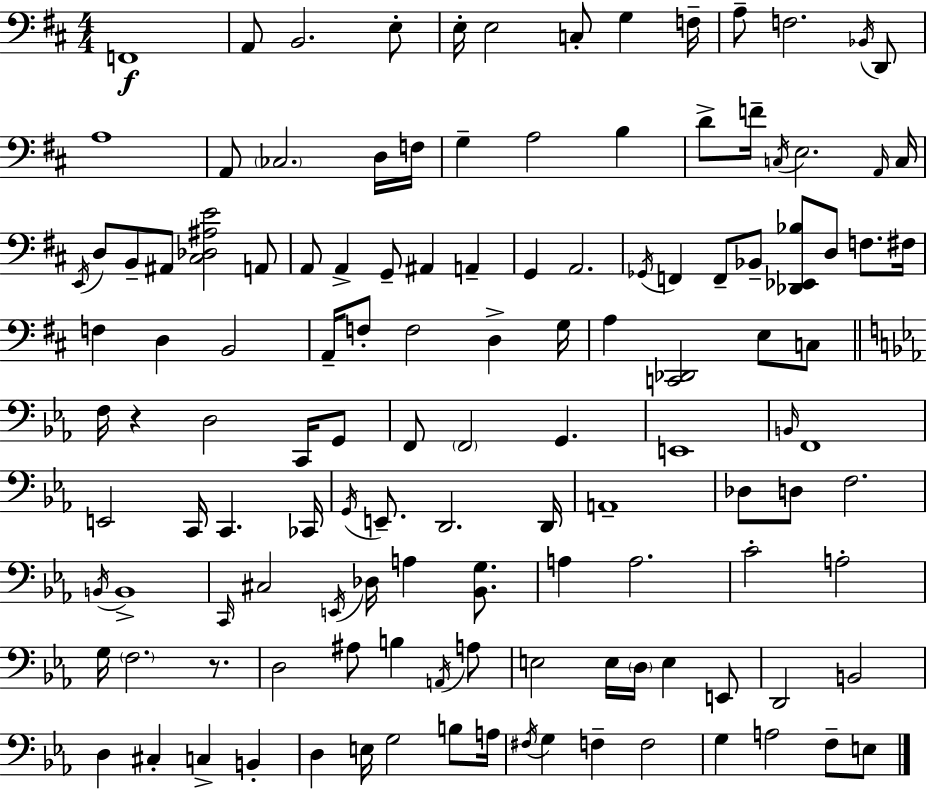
F2/w A2/e B2/h. E3/e E3/s E3/h C3/e G3/q F3/s A3/e F3/h. {Bb2/s} D2/e A3/w A2/e Cb3/h. D3/s F3/s G3/q A3/h B3/q D4/e F4/s {C3/s} E3/h. {A2/s} C3/s {E2/s} D3/e B2/e A#2/e [C#3,Db3,A#3,E4]/h A2/e A2/e A2/q G2/e A#2/q A2/q G2/q A2/h. {Gb2/s} F2/q F2/e Bb2/e [Db2,Eb2,Bb3]/e D3/e F3/e. F#3/s F3/q D3/q B2/h A2/s F3/e F3/h D3/q G3/s A3/q [C2,Db2]/h E3/e C3/e F3/s R/q D3/h C2/s G2/e F2/e F2/h G2/q. E2/w {B2/s} F2/w E2/h C2/s C2/q. Cb2/s {G2/s} E2/e. D2/h. D2/s A2/w Db3/e D3/e F3/h. {B2/s} B2/w {C2/s} C#3/h {E2/s} Db3/s A3/q [Bb2,G3]/e. A3/q A3/h. C4/h A3/h G3/s F3/h. R/e. D3/h A#3/e B3/q {A2/s} A3/e E3/h E3/s D3/s E3/q E2/e D2/h B2/h D3/q C#3/q C3/q B2/q D3/q E3/s G3/h B3/e A3/s {F#3/s} G3/q F3/q F3/h G3/q A3/h F3/e E3/e